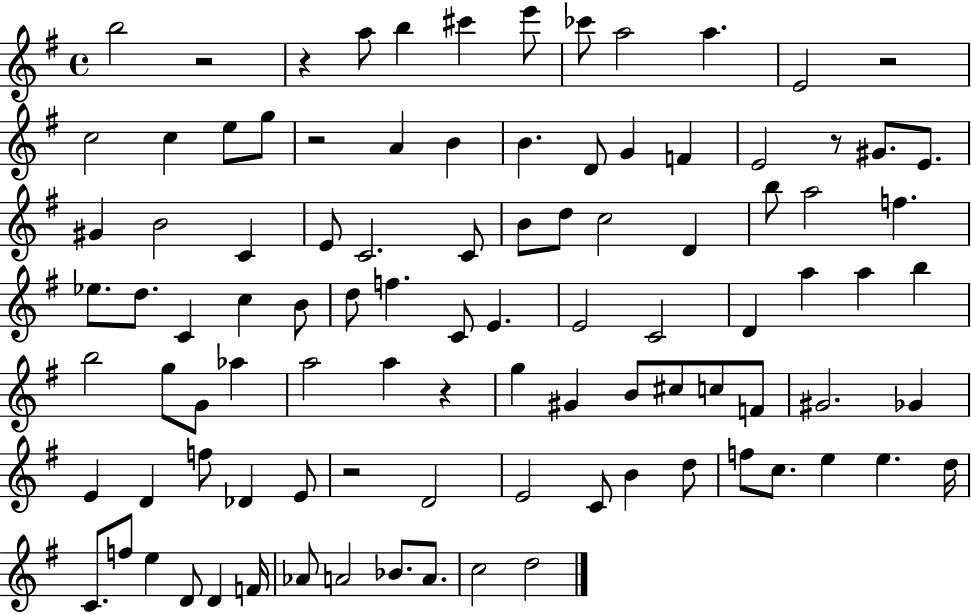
B5/h R/h R/q A5/e B5/q C#6/q E6/e Cb6/e A5/h A5/q. E4/h R/h C5/h C5/q E5/e G5/e R/h A4/q B4/q B4/q. D4/e G4/q F4/q E4/h R/e G#4/e. E4/e. G#4/q B4/h C4/q E4/e C4/h. C4/e B4/e D5/e C5/h D4/q B5/e A5/h F5/q. Eb5/e. D5/e. C4/q C5/q B4/e D5/e F5/q. C4/e E4/q. E4/h C4/h D4/q A5/q A5/q B5/q B5/h G5/e G4/e Ab5/q A5/h A5/q R/q G5/q G#4/q B4/e C#5/e C5/e F4/e G#4/h. Gb4/q E4/q D4/q F5/e Db4/q E4/e R/h D4/h E4/h C4/e B4/q D5/e F5/e C5/e. E5/q E5/q. D5/s C4/e. F5/e E5/q D4/e D4/q F4/s Ab4/e A4/h Bb4/e. A4/e. C5/h D5/h